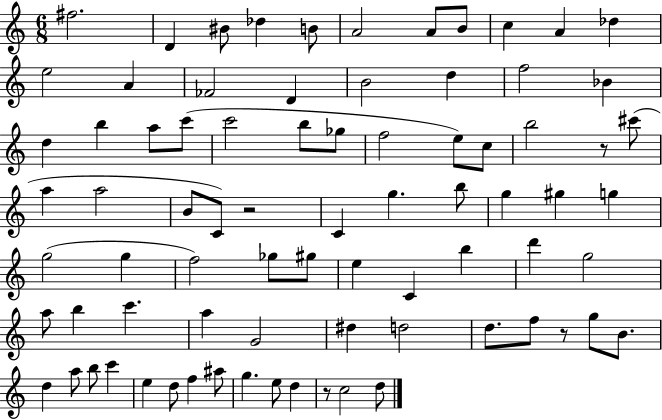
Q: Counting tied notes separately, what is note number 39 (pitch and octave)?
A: G5